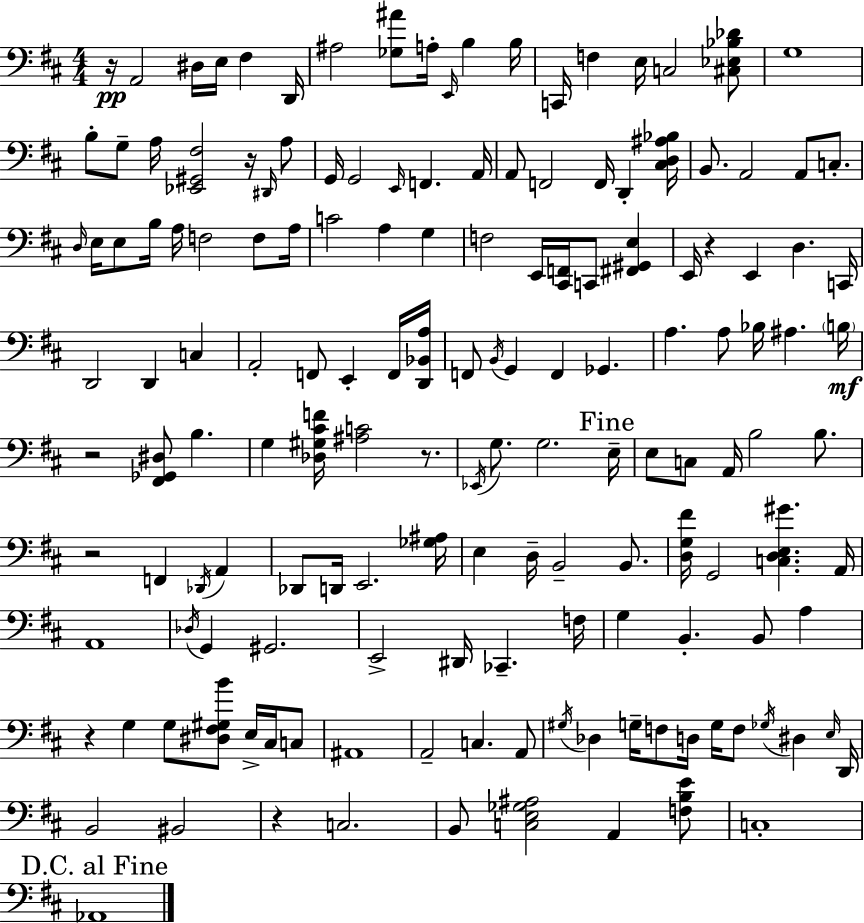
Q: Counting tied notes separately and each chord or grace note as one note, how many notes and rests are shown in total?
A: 154